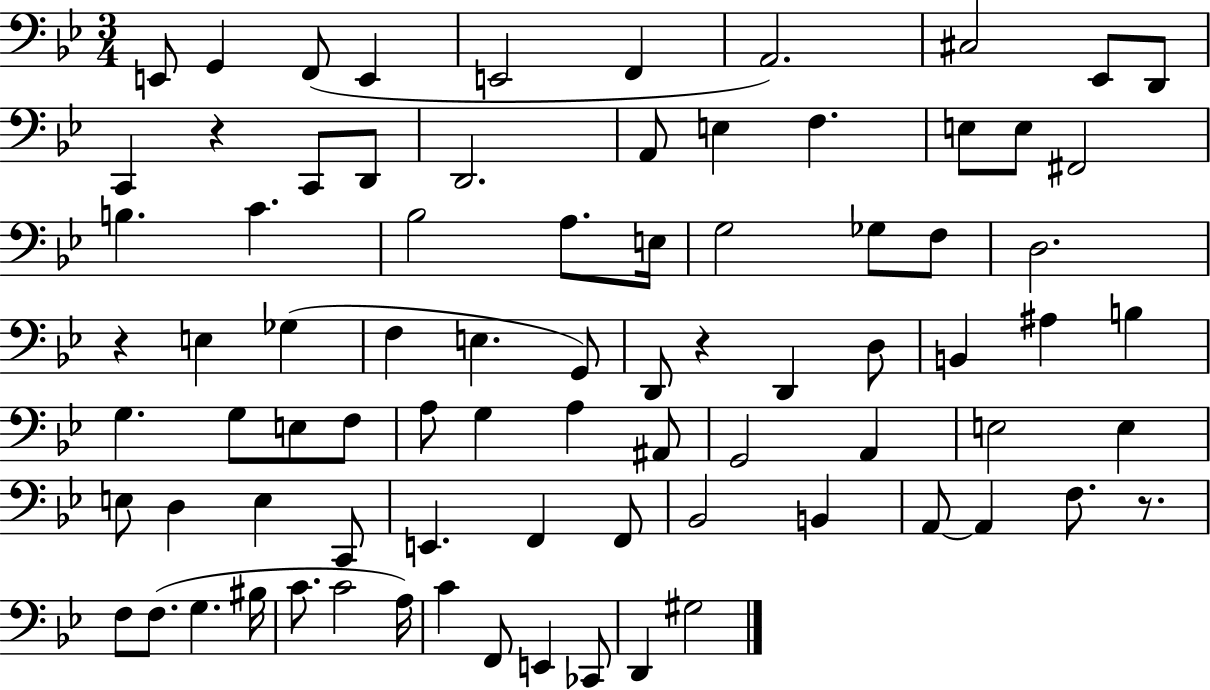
{
  \clef bass
  \numericTimeSignature
  \time 3/4
  \key bes \major
  e,8 g,4 f,8( e,4 | e,2 f,4 | a,2.) | cis2 ees,8 d,8 | \break c,4 r4 c,8 d,8 | d,2. | a,8 e4 f4. | e8 e8 fis,2 | \break b4. c'4. | bes2 a8. e16 | g2 ges8 f8 | d2. | \break r4 e4 ges4( | f4 e4. g,8) | d,8 r4 d,4 d8 | b,4 ais4 b4 | \break g4. g8 e8 f8 | a8 g4 a4 ais,8 | g,2 a,4 | e2 e4 | \break e8 d4 e4 c,8 | e,4. f,4 f,8 | bes,2 b,4 | a,8~ a,4 f8. r8. | \break f8 f8.( g4. bis16 | c'8. c'2 a16) | c'4 f,8 e,4 ces,8 | d,4 gis2 | \break \bar "|."
}